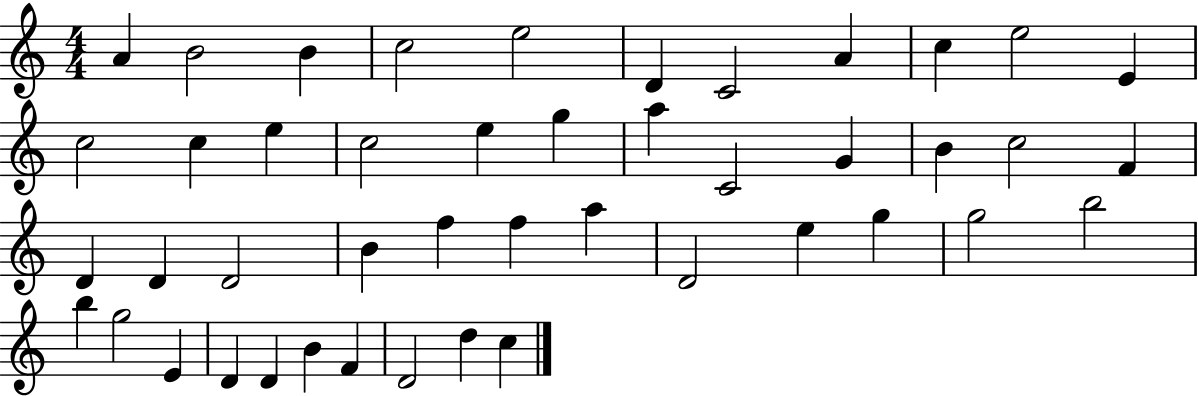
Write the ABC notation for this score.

X:1
T:
M:4/4
L:1/8
K:C
A2 B4 B2 | c4 e4 | D2 C4 A2 | c2 e4 E2 |
c4 c2 e2 | c4 e2 g2 | a2 C4 G2 | B2 c4 F2 |
D2 D2 D4 | B2 f2 f2 a2 | D4 e2 g2 | g4 b4 |
b2 g4 E2 | D2 D2 B2 F2 | D4 d2 c2 |]